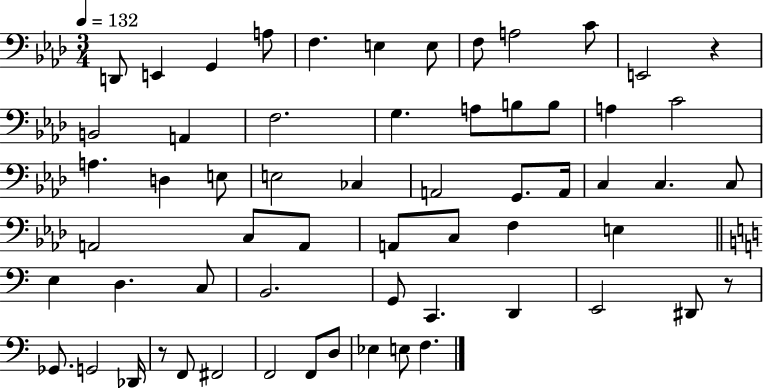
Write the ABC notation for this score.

X:1
T:
M:3/4
L:1/8
Q:1/4=132
K:Ab clef=bass
=D,, =E,,2 G,,2 =A, | F,3 =E,2 =E, | F, =A,4 C | =E,,4 z2 |
=B,,4 =A,,2 | F,6 | G,3 =A, =B, =B, | =A,2 C4 |
=A,3 =D,2 =E, | =E,4 _C,2 | =A,,4 G,,3/2 =A,,/2 | C,2 C,3 C, |
=A,,4 C, =A,, | =A,, C, F,2 =E,2 ||
K:Am clef=bass
E,2 D,3 C, | B,,6 | G,, C,,3 D,,2 | E,,4 ^D,, z |
_G,,3/2 =G,,4 _D,,/2 | z F,, ^F,,4 | F,,4 F,, D, | _E,2 =E, F,3 |]